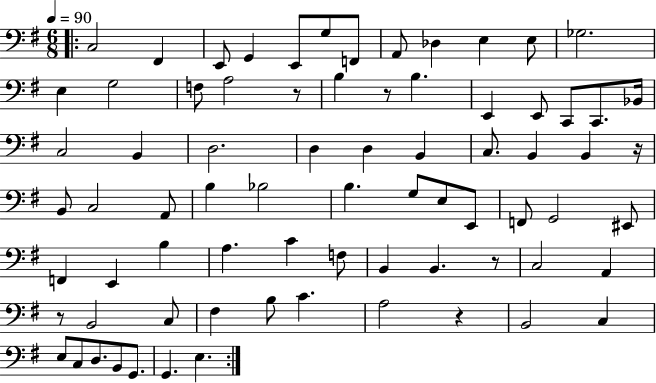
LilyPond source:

{
  \clef bass
  \numericTimeSignature
  \time 6/8
  \key g \major
  \tempo 4 = 90
  \repeat volta 2 { \bar ".|:" c2 fis,4 | e,8 g,4 e,8 g8 f,8 | a,8 des4 e4 e8 | ges2. | \break e4 g2 | f8 a2 r8 | b4 r8 b4. | e,4 e,8 c,8 c,8. bes,16 | \break c2 b,4 | d2. | d4 d4 b,4 | c8. b,4 b,4 r16 | \break b,8 c2 a,8 | b4 bes2 | b4. g8 e8 e,8 | f,8 g,2 eis,8 | \break f,4 e,4 b4 | a4. c'4 f8 | b,4 b,4. r8 | c2 a,4 | \break r8 b,2 c8 | fis4 b8 c'4. | a2 r4 | b,2 c4 | \break e8 c8 d8. b,8 g,8. | g,4. e4. | }
}